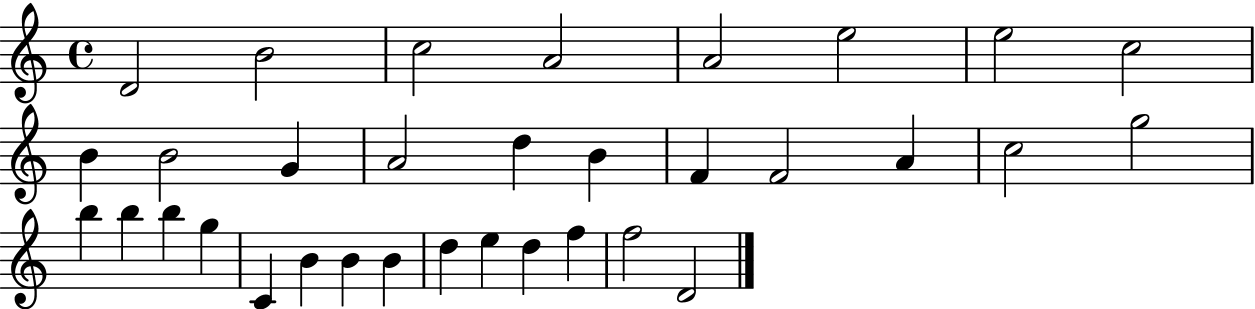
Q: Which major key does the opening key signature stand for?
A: C major